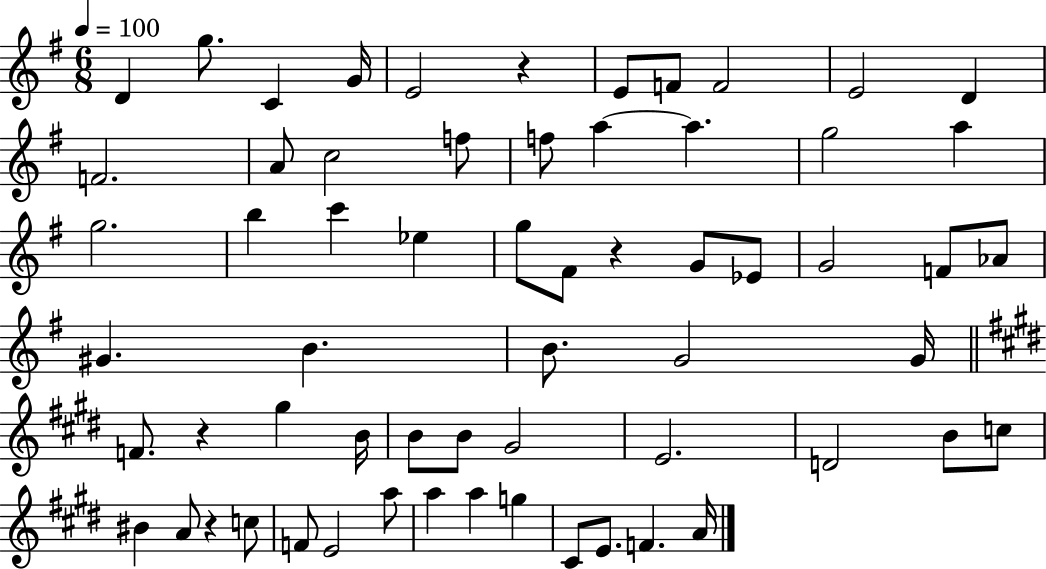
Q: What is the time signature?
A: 6/8